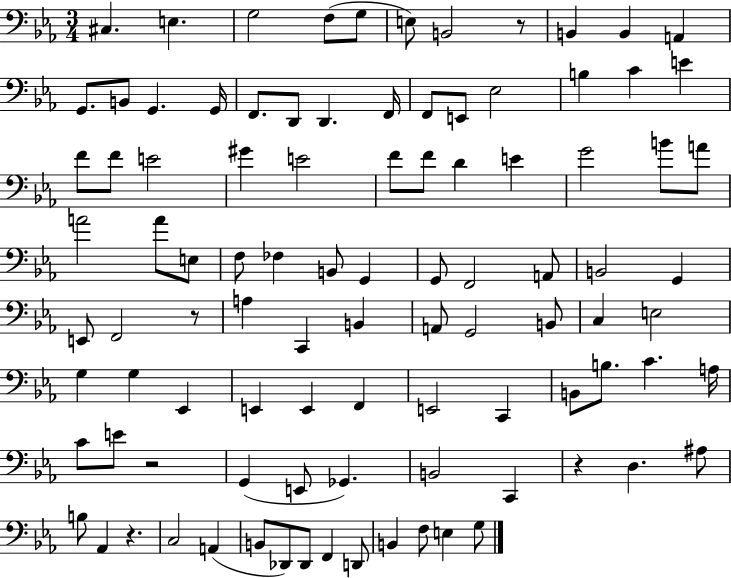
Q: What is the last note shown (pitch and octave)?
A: G3